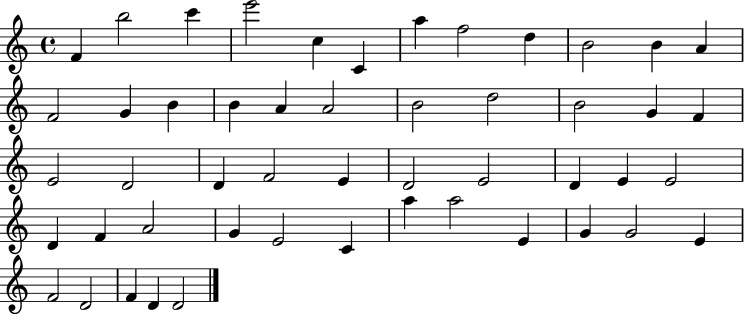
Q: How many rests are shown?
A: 0